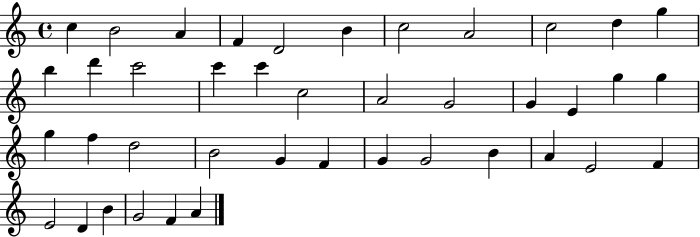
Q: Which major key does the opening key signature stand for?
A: C major